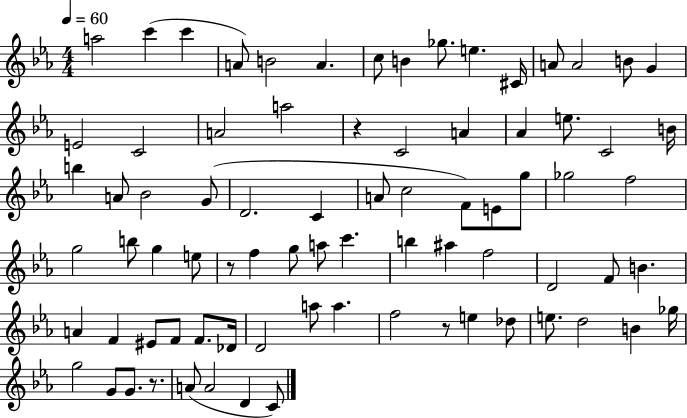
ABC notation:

X:1
T:
M:4/4
L:1/8
Q:1/4=60
K:Eb
=a4 (c'2 c'2 | =A) =B4 =A3 | c =B2 _g3/2 =e3 ^C/2 | =A =A4 =B G2 |
=E4 C4 | =A4 =a4 | z2 C4 =A2 | A2 =e3/2 C4 =B/2 |
=b2 =A _B4 (G | D6 C2 | =A c4 F) =E g | _g4 f4 |
g4 =b g2 =e | z f2 g =a c'3 | =b2 ^a2 f4 | D4 F =B3 |
=A2 F2 ^E F F3/2 _D/2 | D4 =a =a3 | f4 z =e2 _d | =e3/2 d4 =B2 _g/2 |
g4 G G3/2 z3/2 | (=A =A4 D2 C) |]